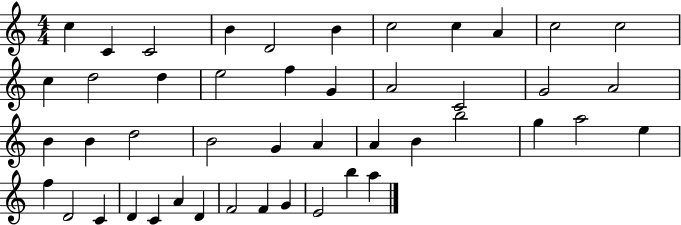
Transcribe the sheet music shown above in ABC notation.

X:1
T:
M:4/4
L:1/8
K:C
c2 C2 C4 | B2 D4 B2 | c4 c2 A2 | c4 c4 |
c2 d4 d2 | e4 f2 G2 | A4 C4 | G4 A4 |
B2 B2 d4 | B4 G2 A2 | A2 B2 b4 | g2 a4 e2 |
f2 D4 C2 | D2 C2 A2 D2 | F4 F2 G2 | E4 b2 a2 |]